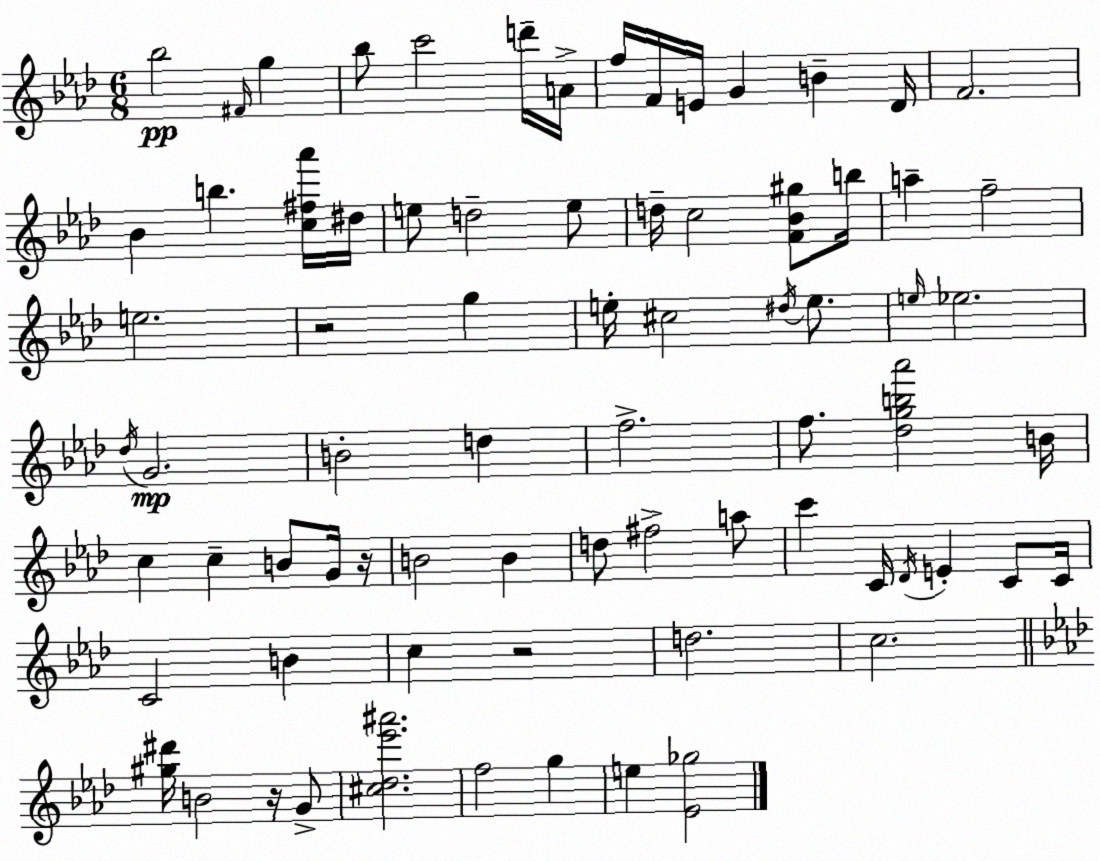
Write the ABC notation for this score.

X:1
T:
M:6/8
L:1/8
K:Fm
!pp!b4 {^F/2} g2 | b c'4 !tenuto!=d'/2 !accent!=A/2 | f/2 F/2 =E/2 G2 !tenuto!=B2 D/2 | F6 |
B2 =b3 [c^fa']/2 ^d/2 | =e !tenuto!=d4 =e | !tenuto!=d/2 c4 [FB^g] =b/2 | !tenuto!=a2 !tenuto!f4 |
=e6 | z4 g2 | .=e/2 ^c4 {/^d/2} =e3/2 | {=e/2} _e6 |
{/d/2} !mp!G6 | .=B4 =d2 | !accent!f6 | f3/2 [dg=ba']4 =B/2 |
c2 !tenuto!c2 =B G/2 z/2 | =B4 =B2 | =d !accent!^f4 =a | c'2 C/2 {/D/2} .=E2 C C/2 |
C4 =B2 | c2 z4 | =d6 | c6 ||
K:Ab
[^g^d']/2 =B4 z/2 !accent!=G | [^cde'^a']6 | f4 g2 | =e2 [_E_g]4 |]